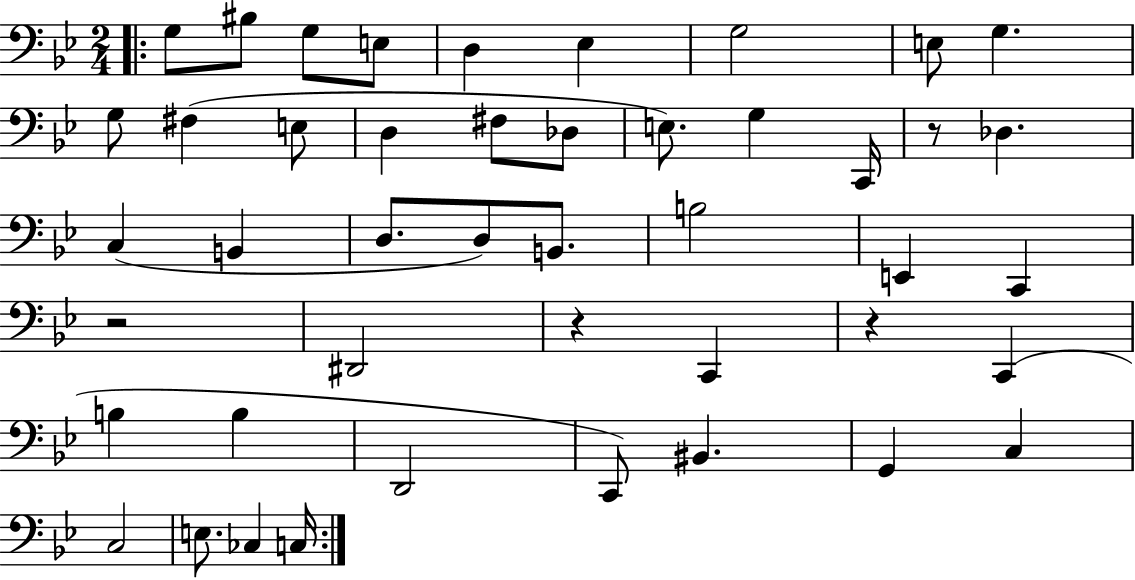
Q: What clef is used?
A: bass